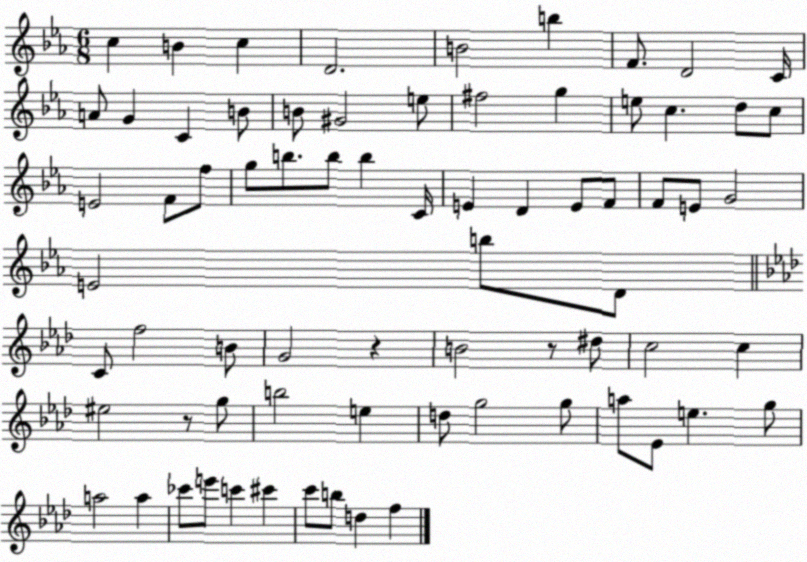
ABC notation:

X:1
T:
M:6/8
L:1/8
K:Eb
c2 =B2 c2 | D6 | =B4 =b2 | F3/2 D4 C/2 |
=A G2 C2 =B | =B ^G4 =e | ^f4 g2 | =e c3 d c |
=E4 F f | g =b3/2 =b =b2 C/2 | =E2 D2 =E F | F =E G4 |
=E4 =b D ||
K:Ab
C f4 =B | G4 z2 | =B4 z ^d | c4 c2 |
^e4 z g | =b4 =e2 | =d g4 g | =a E =e3 g |
=a4 =a2 | _c' =e' =c'2 ^c'2 | c' =b =d2 f2 |]